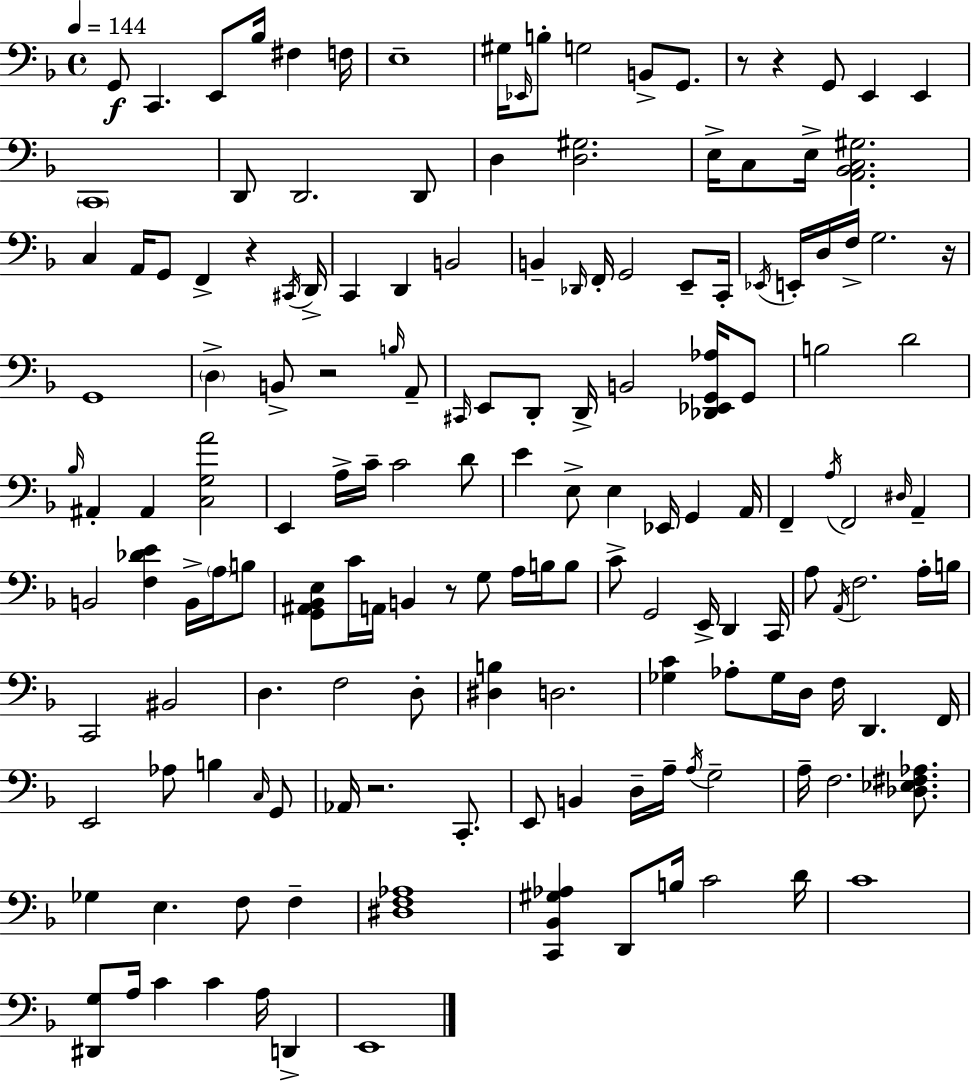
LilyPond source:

{
  \clef bass
  \time 4/4
  \defaultTimeSignature
  \key f \major
  \tempo 4 = 144
  g,8\f c,4. e,8 bes16 fis4 f16 | e1-- | gis16 \grace { ees,16 } b8-. g2 b,8-> g,8. | r8 r4 g,8 e,4 e,4 | \break \parenthesize c,1 | d,8 d,2. d,8 | d4 <d gis>2. | e16-> c8 e16-> <a, bes, c gis>2. | \break c4 a,16 g,8 f,4-> r4 \acciaccatura { cis,16 } d,16-> | c,4 d,4 b,2 | b,4-- \grace { des,16 } f,16-. g,2 e,8-- c,16-. | \acciaccatura { ees,16 } e,16-. d16 f16-> g2. r16 | \break g,1 | \parenthesize d4-> b,8-> r2 \grace { b16 } a,8-- | \grace { cis,16 } e,8 d,8-. d,16-> b,2 <des, ees, g, aes>16 g,8 | b2 d'2 | \break \grace { bes16 } ais,4-. ais,4 <c g a'>2 | e,4 a16-> c'16-- c'2 d'8 | e'4 e8-> e4 ees,16 g,4 a,16 | f,4-- \acciaccatura { a16 } f,2 \grace { dis16 } a,4-- | \break b,2 <f des' e'>4 b,16-> \parenthesize a16 b8 | <g, ais, bes, e>8 c'16 a,16 b,4 r8 g8 a16 b16 b8 | c'8-> g,2 e,16-> d,4 c,16 | a8 \acciaccatura { a,16 } f2. a16-. b16 | \break c,2 bis,2 | d4. f2 d8-. | <dis b>4 d2. | <ges c'>4 aes8-. ges16 d16 f16 d,4. f,16 | \break e,2 aes8 b4 \grace { c16 } g,8 | aes,16 r2. c,8.-. | e,8 b,4 d16-- a16-- \acciaccatura { a16 } g2-- | a16-- f2. <des ees fis aes>8. | \break ges4 e4. f8 f4-- | <dis f aes>1 | <c, bes, gis aes>4 d,8 b16 c'2 d'16 | c'1 | \break <dis, g>8 a16 c'4 c'4 a16 d,4-> | e,1 | \bar "|."
}